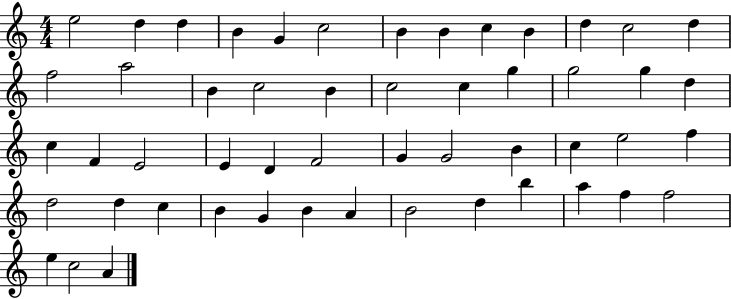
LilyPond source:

{
  \clef treble
  \numericTimeSignature
  \time 4/4
  \key c \major
  e''2 d''4 d''4 | b'4 g'4 c''2 | b'4 b'4 c''4 b'4 | d''4 c''2 d''4 | \break f''2 a''2 | b'4 c''2 b'4 | c''2 c''4 g''4 | g''2 g''4 d''4 | \break c''4 f'4 e'2 | e'4 d'4 f'2 | g'4 g'2 b'4 | c''4 e''2 f''4 | \break d''2 d''4 c''4 | b'4 g'4 b'4 a'4 | b'2 d''4 b''4 | a''4 f''4 f''2 | \break e''4 c''2 a'4 | \bar "|."
}